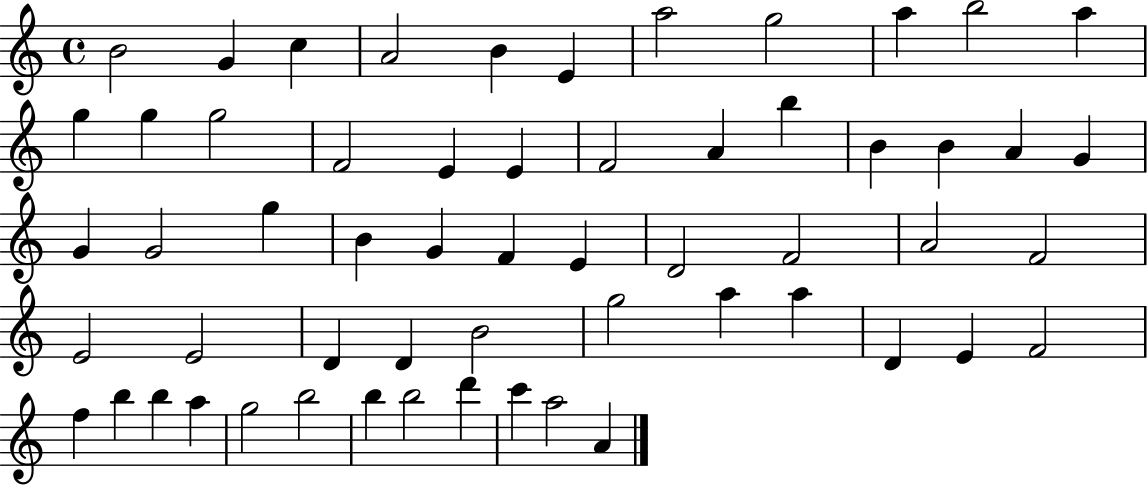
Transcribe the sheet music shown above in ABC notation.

X:1
T:
M:C
L:1/8
K:C
B4 G2 c2 | A4 B2 E2 | a4 g4 | a2 b4 a2 |
g2 g2 g4 | F4 E2 E2 | F4 A2 b2 | B2 B2 A2 G2 |
G2 G4 g2 | B2 G2 F2 E2 | D4 F4 | A4 F4 |
E4 E4 | D2 D2 B4 | g4 a2 a2 | D2 E2 F4 |
f2 b2 b2 a2 | g4 b4 | b2 b4 d'2 | c'2 a4 A2 |]